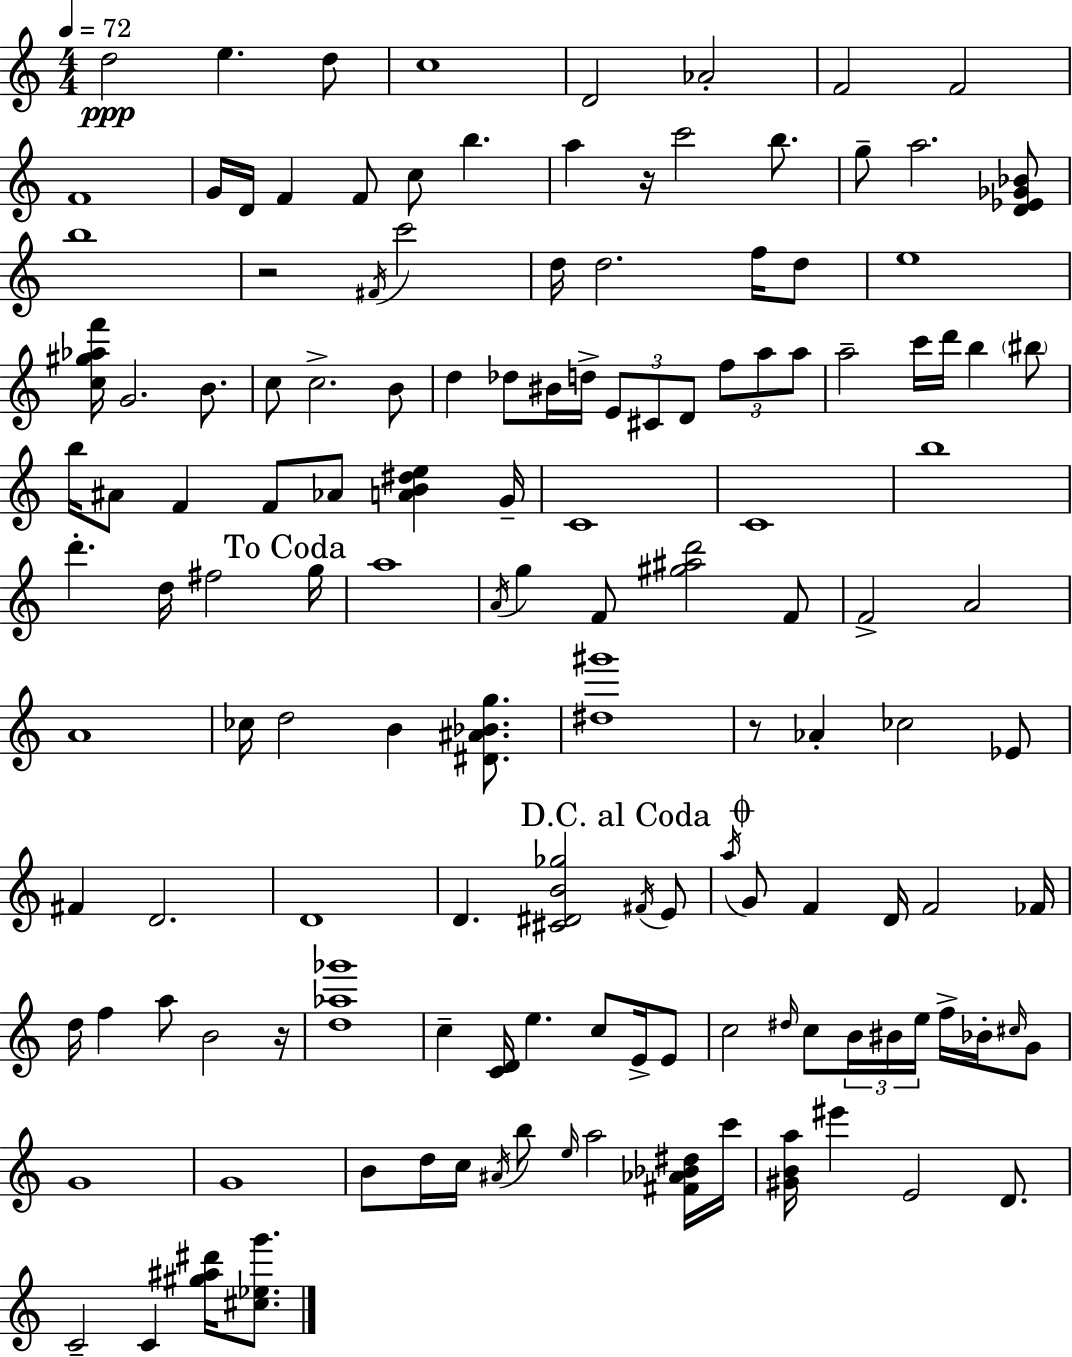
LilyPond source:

{
  \clef treble
  \numericTimeSignature
  \time 4/4
  \key c \major
  \tempo 4 = 72
  d''2\ppp e''4. d''8 | c''1 | d'2 aes'2-. | f'2 f'2 | \break f'1 | g'16 d'16 f'4 f'8 c''8 b''4. | a''4 r16 c'''2 b''8. | g''8-- a''2. <d' ees' ges' bes'>8 | \break b''1 | r2 \acciaccatura { fis'16 } c'''2 | d''16 d''2. f''16 d''8 | e''1 | \break <c'' gis'' aes'' f'''>16 g'2. b'8. | c''8 c''2.-> b'8 | d''4 des''8 bis'16 d''16-> \tuplet 3/2 { e'8 cis'8 d'8 } \tuplet 3/2 { f''8 a''8 a''8 } | a''2-- c'''16 d'''16 b''4 \parenthesize bis''8 | \break b''16 ais'8 f'4 f'8 aes'8 <a' b' dis'' e''>4 g'16-- | c'1 | c'1 | b''1 | \break d'''4.-. d''16 fis''2 g''16 | \once \override Score.RehearsalMark.break-visibility = #begin-of-line-invisible \once \override Score.RehearsalMark.self-alignment-X = #RIGHT \mark "To Coda" a''1 | \acciaccatura { a'16 } g''4 f'8 <gis'' ais'' d'''>2 f'8 | f'2-> a'2 | \break a'1 | ces''16 d''2 b'4 <dis' ais' bes' g''>8. | <dis'' gis'''>1 | r8 aes'4-. ces''2 ees'8 | \break fis'4 d'2. | d'1 | d'4. <cis' dis' b' ges''>2 \acciaccatura { fis'16 } e'8 | \once \override Score.RehearsalMark.break-visibility = #begin-of-line-invisible \once \override Score.RehearsalMark.self-alignment-X = #RIGHT \mark "D.C. al Coda" \acciaccatura { a''16 } <>^\markup { \musicglyph "scripts.coda" } g'8 f'4 d'16 f'2 fes'16 | \break d''16 f''4 a''8 b'2 r16 | <d'' aes'' ges'''>1 | c''4-- <c' d'>16 e''4. c''8 e'16-> e'8 | c''2 \grace { dis''16 } c''8 \tuplet 3/2 { b'16 bis'16 e''16 } f''16-> bes'16-. \grace { cis''16 } g'8 | \break g'1 | g'1 | b'8 d''16 c''16 \acciaccatura { ais'16 } b''8 \grace { e''16 } a''2 <fis' aes' bes' dis''>16 c'''16 | <gis' b' a''>16 eis'''4 e'2 d'8. | \break c'2-- c'4 <gis'' ais'' dis'''>16 <cis'' ees'' g'''>8. | \bar "|."
}